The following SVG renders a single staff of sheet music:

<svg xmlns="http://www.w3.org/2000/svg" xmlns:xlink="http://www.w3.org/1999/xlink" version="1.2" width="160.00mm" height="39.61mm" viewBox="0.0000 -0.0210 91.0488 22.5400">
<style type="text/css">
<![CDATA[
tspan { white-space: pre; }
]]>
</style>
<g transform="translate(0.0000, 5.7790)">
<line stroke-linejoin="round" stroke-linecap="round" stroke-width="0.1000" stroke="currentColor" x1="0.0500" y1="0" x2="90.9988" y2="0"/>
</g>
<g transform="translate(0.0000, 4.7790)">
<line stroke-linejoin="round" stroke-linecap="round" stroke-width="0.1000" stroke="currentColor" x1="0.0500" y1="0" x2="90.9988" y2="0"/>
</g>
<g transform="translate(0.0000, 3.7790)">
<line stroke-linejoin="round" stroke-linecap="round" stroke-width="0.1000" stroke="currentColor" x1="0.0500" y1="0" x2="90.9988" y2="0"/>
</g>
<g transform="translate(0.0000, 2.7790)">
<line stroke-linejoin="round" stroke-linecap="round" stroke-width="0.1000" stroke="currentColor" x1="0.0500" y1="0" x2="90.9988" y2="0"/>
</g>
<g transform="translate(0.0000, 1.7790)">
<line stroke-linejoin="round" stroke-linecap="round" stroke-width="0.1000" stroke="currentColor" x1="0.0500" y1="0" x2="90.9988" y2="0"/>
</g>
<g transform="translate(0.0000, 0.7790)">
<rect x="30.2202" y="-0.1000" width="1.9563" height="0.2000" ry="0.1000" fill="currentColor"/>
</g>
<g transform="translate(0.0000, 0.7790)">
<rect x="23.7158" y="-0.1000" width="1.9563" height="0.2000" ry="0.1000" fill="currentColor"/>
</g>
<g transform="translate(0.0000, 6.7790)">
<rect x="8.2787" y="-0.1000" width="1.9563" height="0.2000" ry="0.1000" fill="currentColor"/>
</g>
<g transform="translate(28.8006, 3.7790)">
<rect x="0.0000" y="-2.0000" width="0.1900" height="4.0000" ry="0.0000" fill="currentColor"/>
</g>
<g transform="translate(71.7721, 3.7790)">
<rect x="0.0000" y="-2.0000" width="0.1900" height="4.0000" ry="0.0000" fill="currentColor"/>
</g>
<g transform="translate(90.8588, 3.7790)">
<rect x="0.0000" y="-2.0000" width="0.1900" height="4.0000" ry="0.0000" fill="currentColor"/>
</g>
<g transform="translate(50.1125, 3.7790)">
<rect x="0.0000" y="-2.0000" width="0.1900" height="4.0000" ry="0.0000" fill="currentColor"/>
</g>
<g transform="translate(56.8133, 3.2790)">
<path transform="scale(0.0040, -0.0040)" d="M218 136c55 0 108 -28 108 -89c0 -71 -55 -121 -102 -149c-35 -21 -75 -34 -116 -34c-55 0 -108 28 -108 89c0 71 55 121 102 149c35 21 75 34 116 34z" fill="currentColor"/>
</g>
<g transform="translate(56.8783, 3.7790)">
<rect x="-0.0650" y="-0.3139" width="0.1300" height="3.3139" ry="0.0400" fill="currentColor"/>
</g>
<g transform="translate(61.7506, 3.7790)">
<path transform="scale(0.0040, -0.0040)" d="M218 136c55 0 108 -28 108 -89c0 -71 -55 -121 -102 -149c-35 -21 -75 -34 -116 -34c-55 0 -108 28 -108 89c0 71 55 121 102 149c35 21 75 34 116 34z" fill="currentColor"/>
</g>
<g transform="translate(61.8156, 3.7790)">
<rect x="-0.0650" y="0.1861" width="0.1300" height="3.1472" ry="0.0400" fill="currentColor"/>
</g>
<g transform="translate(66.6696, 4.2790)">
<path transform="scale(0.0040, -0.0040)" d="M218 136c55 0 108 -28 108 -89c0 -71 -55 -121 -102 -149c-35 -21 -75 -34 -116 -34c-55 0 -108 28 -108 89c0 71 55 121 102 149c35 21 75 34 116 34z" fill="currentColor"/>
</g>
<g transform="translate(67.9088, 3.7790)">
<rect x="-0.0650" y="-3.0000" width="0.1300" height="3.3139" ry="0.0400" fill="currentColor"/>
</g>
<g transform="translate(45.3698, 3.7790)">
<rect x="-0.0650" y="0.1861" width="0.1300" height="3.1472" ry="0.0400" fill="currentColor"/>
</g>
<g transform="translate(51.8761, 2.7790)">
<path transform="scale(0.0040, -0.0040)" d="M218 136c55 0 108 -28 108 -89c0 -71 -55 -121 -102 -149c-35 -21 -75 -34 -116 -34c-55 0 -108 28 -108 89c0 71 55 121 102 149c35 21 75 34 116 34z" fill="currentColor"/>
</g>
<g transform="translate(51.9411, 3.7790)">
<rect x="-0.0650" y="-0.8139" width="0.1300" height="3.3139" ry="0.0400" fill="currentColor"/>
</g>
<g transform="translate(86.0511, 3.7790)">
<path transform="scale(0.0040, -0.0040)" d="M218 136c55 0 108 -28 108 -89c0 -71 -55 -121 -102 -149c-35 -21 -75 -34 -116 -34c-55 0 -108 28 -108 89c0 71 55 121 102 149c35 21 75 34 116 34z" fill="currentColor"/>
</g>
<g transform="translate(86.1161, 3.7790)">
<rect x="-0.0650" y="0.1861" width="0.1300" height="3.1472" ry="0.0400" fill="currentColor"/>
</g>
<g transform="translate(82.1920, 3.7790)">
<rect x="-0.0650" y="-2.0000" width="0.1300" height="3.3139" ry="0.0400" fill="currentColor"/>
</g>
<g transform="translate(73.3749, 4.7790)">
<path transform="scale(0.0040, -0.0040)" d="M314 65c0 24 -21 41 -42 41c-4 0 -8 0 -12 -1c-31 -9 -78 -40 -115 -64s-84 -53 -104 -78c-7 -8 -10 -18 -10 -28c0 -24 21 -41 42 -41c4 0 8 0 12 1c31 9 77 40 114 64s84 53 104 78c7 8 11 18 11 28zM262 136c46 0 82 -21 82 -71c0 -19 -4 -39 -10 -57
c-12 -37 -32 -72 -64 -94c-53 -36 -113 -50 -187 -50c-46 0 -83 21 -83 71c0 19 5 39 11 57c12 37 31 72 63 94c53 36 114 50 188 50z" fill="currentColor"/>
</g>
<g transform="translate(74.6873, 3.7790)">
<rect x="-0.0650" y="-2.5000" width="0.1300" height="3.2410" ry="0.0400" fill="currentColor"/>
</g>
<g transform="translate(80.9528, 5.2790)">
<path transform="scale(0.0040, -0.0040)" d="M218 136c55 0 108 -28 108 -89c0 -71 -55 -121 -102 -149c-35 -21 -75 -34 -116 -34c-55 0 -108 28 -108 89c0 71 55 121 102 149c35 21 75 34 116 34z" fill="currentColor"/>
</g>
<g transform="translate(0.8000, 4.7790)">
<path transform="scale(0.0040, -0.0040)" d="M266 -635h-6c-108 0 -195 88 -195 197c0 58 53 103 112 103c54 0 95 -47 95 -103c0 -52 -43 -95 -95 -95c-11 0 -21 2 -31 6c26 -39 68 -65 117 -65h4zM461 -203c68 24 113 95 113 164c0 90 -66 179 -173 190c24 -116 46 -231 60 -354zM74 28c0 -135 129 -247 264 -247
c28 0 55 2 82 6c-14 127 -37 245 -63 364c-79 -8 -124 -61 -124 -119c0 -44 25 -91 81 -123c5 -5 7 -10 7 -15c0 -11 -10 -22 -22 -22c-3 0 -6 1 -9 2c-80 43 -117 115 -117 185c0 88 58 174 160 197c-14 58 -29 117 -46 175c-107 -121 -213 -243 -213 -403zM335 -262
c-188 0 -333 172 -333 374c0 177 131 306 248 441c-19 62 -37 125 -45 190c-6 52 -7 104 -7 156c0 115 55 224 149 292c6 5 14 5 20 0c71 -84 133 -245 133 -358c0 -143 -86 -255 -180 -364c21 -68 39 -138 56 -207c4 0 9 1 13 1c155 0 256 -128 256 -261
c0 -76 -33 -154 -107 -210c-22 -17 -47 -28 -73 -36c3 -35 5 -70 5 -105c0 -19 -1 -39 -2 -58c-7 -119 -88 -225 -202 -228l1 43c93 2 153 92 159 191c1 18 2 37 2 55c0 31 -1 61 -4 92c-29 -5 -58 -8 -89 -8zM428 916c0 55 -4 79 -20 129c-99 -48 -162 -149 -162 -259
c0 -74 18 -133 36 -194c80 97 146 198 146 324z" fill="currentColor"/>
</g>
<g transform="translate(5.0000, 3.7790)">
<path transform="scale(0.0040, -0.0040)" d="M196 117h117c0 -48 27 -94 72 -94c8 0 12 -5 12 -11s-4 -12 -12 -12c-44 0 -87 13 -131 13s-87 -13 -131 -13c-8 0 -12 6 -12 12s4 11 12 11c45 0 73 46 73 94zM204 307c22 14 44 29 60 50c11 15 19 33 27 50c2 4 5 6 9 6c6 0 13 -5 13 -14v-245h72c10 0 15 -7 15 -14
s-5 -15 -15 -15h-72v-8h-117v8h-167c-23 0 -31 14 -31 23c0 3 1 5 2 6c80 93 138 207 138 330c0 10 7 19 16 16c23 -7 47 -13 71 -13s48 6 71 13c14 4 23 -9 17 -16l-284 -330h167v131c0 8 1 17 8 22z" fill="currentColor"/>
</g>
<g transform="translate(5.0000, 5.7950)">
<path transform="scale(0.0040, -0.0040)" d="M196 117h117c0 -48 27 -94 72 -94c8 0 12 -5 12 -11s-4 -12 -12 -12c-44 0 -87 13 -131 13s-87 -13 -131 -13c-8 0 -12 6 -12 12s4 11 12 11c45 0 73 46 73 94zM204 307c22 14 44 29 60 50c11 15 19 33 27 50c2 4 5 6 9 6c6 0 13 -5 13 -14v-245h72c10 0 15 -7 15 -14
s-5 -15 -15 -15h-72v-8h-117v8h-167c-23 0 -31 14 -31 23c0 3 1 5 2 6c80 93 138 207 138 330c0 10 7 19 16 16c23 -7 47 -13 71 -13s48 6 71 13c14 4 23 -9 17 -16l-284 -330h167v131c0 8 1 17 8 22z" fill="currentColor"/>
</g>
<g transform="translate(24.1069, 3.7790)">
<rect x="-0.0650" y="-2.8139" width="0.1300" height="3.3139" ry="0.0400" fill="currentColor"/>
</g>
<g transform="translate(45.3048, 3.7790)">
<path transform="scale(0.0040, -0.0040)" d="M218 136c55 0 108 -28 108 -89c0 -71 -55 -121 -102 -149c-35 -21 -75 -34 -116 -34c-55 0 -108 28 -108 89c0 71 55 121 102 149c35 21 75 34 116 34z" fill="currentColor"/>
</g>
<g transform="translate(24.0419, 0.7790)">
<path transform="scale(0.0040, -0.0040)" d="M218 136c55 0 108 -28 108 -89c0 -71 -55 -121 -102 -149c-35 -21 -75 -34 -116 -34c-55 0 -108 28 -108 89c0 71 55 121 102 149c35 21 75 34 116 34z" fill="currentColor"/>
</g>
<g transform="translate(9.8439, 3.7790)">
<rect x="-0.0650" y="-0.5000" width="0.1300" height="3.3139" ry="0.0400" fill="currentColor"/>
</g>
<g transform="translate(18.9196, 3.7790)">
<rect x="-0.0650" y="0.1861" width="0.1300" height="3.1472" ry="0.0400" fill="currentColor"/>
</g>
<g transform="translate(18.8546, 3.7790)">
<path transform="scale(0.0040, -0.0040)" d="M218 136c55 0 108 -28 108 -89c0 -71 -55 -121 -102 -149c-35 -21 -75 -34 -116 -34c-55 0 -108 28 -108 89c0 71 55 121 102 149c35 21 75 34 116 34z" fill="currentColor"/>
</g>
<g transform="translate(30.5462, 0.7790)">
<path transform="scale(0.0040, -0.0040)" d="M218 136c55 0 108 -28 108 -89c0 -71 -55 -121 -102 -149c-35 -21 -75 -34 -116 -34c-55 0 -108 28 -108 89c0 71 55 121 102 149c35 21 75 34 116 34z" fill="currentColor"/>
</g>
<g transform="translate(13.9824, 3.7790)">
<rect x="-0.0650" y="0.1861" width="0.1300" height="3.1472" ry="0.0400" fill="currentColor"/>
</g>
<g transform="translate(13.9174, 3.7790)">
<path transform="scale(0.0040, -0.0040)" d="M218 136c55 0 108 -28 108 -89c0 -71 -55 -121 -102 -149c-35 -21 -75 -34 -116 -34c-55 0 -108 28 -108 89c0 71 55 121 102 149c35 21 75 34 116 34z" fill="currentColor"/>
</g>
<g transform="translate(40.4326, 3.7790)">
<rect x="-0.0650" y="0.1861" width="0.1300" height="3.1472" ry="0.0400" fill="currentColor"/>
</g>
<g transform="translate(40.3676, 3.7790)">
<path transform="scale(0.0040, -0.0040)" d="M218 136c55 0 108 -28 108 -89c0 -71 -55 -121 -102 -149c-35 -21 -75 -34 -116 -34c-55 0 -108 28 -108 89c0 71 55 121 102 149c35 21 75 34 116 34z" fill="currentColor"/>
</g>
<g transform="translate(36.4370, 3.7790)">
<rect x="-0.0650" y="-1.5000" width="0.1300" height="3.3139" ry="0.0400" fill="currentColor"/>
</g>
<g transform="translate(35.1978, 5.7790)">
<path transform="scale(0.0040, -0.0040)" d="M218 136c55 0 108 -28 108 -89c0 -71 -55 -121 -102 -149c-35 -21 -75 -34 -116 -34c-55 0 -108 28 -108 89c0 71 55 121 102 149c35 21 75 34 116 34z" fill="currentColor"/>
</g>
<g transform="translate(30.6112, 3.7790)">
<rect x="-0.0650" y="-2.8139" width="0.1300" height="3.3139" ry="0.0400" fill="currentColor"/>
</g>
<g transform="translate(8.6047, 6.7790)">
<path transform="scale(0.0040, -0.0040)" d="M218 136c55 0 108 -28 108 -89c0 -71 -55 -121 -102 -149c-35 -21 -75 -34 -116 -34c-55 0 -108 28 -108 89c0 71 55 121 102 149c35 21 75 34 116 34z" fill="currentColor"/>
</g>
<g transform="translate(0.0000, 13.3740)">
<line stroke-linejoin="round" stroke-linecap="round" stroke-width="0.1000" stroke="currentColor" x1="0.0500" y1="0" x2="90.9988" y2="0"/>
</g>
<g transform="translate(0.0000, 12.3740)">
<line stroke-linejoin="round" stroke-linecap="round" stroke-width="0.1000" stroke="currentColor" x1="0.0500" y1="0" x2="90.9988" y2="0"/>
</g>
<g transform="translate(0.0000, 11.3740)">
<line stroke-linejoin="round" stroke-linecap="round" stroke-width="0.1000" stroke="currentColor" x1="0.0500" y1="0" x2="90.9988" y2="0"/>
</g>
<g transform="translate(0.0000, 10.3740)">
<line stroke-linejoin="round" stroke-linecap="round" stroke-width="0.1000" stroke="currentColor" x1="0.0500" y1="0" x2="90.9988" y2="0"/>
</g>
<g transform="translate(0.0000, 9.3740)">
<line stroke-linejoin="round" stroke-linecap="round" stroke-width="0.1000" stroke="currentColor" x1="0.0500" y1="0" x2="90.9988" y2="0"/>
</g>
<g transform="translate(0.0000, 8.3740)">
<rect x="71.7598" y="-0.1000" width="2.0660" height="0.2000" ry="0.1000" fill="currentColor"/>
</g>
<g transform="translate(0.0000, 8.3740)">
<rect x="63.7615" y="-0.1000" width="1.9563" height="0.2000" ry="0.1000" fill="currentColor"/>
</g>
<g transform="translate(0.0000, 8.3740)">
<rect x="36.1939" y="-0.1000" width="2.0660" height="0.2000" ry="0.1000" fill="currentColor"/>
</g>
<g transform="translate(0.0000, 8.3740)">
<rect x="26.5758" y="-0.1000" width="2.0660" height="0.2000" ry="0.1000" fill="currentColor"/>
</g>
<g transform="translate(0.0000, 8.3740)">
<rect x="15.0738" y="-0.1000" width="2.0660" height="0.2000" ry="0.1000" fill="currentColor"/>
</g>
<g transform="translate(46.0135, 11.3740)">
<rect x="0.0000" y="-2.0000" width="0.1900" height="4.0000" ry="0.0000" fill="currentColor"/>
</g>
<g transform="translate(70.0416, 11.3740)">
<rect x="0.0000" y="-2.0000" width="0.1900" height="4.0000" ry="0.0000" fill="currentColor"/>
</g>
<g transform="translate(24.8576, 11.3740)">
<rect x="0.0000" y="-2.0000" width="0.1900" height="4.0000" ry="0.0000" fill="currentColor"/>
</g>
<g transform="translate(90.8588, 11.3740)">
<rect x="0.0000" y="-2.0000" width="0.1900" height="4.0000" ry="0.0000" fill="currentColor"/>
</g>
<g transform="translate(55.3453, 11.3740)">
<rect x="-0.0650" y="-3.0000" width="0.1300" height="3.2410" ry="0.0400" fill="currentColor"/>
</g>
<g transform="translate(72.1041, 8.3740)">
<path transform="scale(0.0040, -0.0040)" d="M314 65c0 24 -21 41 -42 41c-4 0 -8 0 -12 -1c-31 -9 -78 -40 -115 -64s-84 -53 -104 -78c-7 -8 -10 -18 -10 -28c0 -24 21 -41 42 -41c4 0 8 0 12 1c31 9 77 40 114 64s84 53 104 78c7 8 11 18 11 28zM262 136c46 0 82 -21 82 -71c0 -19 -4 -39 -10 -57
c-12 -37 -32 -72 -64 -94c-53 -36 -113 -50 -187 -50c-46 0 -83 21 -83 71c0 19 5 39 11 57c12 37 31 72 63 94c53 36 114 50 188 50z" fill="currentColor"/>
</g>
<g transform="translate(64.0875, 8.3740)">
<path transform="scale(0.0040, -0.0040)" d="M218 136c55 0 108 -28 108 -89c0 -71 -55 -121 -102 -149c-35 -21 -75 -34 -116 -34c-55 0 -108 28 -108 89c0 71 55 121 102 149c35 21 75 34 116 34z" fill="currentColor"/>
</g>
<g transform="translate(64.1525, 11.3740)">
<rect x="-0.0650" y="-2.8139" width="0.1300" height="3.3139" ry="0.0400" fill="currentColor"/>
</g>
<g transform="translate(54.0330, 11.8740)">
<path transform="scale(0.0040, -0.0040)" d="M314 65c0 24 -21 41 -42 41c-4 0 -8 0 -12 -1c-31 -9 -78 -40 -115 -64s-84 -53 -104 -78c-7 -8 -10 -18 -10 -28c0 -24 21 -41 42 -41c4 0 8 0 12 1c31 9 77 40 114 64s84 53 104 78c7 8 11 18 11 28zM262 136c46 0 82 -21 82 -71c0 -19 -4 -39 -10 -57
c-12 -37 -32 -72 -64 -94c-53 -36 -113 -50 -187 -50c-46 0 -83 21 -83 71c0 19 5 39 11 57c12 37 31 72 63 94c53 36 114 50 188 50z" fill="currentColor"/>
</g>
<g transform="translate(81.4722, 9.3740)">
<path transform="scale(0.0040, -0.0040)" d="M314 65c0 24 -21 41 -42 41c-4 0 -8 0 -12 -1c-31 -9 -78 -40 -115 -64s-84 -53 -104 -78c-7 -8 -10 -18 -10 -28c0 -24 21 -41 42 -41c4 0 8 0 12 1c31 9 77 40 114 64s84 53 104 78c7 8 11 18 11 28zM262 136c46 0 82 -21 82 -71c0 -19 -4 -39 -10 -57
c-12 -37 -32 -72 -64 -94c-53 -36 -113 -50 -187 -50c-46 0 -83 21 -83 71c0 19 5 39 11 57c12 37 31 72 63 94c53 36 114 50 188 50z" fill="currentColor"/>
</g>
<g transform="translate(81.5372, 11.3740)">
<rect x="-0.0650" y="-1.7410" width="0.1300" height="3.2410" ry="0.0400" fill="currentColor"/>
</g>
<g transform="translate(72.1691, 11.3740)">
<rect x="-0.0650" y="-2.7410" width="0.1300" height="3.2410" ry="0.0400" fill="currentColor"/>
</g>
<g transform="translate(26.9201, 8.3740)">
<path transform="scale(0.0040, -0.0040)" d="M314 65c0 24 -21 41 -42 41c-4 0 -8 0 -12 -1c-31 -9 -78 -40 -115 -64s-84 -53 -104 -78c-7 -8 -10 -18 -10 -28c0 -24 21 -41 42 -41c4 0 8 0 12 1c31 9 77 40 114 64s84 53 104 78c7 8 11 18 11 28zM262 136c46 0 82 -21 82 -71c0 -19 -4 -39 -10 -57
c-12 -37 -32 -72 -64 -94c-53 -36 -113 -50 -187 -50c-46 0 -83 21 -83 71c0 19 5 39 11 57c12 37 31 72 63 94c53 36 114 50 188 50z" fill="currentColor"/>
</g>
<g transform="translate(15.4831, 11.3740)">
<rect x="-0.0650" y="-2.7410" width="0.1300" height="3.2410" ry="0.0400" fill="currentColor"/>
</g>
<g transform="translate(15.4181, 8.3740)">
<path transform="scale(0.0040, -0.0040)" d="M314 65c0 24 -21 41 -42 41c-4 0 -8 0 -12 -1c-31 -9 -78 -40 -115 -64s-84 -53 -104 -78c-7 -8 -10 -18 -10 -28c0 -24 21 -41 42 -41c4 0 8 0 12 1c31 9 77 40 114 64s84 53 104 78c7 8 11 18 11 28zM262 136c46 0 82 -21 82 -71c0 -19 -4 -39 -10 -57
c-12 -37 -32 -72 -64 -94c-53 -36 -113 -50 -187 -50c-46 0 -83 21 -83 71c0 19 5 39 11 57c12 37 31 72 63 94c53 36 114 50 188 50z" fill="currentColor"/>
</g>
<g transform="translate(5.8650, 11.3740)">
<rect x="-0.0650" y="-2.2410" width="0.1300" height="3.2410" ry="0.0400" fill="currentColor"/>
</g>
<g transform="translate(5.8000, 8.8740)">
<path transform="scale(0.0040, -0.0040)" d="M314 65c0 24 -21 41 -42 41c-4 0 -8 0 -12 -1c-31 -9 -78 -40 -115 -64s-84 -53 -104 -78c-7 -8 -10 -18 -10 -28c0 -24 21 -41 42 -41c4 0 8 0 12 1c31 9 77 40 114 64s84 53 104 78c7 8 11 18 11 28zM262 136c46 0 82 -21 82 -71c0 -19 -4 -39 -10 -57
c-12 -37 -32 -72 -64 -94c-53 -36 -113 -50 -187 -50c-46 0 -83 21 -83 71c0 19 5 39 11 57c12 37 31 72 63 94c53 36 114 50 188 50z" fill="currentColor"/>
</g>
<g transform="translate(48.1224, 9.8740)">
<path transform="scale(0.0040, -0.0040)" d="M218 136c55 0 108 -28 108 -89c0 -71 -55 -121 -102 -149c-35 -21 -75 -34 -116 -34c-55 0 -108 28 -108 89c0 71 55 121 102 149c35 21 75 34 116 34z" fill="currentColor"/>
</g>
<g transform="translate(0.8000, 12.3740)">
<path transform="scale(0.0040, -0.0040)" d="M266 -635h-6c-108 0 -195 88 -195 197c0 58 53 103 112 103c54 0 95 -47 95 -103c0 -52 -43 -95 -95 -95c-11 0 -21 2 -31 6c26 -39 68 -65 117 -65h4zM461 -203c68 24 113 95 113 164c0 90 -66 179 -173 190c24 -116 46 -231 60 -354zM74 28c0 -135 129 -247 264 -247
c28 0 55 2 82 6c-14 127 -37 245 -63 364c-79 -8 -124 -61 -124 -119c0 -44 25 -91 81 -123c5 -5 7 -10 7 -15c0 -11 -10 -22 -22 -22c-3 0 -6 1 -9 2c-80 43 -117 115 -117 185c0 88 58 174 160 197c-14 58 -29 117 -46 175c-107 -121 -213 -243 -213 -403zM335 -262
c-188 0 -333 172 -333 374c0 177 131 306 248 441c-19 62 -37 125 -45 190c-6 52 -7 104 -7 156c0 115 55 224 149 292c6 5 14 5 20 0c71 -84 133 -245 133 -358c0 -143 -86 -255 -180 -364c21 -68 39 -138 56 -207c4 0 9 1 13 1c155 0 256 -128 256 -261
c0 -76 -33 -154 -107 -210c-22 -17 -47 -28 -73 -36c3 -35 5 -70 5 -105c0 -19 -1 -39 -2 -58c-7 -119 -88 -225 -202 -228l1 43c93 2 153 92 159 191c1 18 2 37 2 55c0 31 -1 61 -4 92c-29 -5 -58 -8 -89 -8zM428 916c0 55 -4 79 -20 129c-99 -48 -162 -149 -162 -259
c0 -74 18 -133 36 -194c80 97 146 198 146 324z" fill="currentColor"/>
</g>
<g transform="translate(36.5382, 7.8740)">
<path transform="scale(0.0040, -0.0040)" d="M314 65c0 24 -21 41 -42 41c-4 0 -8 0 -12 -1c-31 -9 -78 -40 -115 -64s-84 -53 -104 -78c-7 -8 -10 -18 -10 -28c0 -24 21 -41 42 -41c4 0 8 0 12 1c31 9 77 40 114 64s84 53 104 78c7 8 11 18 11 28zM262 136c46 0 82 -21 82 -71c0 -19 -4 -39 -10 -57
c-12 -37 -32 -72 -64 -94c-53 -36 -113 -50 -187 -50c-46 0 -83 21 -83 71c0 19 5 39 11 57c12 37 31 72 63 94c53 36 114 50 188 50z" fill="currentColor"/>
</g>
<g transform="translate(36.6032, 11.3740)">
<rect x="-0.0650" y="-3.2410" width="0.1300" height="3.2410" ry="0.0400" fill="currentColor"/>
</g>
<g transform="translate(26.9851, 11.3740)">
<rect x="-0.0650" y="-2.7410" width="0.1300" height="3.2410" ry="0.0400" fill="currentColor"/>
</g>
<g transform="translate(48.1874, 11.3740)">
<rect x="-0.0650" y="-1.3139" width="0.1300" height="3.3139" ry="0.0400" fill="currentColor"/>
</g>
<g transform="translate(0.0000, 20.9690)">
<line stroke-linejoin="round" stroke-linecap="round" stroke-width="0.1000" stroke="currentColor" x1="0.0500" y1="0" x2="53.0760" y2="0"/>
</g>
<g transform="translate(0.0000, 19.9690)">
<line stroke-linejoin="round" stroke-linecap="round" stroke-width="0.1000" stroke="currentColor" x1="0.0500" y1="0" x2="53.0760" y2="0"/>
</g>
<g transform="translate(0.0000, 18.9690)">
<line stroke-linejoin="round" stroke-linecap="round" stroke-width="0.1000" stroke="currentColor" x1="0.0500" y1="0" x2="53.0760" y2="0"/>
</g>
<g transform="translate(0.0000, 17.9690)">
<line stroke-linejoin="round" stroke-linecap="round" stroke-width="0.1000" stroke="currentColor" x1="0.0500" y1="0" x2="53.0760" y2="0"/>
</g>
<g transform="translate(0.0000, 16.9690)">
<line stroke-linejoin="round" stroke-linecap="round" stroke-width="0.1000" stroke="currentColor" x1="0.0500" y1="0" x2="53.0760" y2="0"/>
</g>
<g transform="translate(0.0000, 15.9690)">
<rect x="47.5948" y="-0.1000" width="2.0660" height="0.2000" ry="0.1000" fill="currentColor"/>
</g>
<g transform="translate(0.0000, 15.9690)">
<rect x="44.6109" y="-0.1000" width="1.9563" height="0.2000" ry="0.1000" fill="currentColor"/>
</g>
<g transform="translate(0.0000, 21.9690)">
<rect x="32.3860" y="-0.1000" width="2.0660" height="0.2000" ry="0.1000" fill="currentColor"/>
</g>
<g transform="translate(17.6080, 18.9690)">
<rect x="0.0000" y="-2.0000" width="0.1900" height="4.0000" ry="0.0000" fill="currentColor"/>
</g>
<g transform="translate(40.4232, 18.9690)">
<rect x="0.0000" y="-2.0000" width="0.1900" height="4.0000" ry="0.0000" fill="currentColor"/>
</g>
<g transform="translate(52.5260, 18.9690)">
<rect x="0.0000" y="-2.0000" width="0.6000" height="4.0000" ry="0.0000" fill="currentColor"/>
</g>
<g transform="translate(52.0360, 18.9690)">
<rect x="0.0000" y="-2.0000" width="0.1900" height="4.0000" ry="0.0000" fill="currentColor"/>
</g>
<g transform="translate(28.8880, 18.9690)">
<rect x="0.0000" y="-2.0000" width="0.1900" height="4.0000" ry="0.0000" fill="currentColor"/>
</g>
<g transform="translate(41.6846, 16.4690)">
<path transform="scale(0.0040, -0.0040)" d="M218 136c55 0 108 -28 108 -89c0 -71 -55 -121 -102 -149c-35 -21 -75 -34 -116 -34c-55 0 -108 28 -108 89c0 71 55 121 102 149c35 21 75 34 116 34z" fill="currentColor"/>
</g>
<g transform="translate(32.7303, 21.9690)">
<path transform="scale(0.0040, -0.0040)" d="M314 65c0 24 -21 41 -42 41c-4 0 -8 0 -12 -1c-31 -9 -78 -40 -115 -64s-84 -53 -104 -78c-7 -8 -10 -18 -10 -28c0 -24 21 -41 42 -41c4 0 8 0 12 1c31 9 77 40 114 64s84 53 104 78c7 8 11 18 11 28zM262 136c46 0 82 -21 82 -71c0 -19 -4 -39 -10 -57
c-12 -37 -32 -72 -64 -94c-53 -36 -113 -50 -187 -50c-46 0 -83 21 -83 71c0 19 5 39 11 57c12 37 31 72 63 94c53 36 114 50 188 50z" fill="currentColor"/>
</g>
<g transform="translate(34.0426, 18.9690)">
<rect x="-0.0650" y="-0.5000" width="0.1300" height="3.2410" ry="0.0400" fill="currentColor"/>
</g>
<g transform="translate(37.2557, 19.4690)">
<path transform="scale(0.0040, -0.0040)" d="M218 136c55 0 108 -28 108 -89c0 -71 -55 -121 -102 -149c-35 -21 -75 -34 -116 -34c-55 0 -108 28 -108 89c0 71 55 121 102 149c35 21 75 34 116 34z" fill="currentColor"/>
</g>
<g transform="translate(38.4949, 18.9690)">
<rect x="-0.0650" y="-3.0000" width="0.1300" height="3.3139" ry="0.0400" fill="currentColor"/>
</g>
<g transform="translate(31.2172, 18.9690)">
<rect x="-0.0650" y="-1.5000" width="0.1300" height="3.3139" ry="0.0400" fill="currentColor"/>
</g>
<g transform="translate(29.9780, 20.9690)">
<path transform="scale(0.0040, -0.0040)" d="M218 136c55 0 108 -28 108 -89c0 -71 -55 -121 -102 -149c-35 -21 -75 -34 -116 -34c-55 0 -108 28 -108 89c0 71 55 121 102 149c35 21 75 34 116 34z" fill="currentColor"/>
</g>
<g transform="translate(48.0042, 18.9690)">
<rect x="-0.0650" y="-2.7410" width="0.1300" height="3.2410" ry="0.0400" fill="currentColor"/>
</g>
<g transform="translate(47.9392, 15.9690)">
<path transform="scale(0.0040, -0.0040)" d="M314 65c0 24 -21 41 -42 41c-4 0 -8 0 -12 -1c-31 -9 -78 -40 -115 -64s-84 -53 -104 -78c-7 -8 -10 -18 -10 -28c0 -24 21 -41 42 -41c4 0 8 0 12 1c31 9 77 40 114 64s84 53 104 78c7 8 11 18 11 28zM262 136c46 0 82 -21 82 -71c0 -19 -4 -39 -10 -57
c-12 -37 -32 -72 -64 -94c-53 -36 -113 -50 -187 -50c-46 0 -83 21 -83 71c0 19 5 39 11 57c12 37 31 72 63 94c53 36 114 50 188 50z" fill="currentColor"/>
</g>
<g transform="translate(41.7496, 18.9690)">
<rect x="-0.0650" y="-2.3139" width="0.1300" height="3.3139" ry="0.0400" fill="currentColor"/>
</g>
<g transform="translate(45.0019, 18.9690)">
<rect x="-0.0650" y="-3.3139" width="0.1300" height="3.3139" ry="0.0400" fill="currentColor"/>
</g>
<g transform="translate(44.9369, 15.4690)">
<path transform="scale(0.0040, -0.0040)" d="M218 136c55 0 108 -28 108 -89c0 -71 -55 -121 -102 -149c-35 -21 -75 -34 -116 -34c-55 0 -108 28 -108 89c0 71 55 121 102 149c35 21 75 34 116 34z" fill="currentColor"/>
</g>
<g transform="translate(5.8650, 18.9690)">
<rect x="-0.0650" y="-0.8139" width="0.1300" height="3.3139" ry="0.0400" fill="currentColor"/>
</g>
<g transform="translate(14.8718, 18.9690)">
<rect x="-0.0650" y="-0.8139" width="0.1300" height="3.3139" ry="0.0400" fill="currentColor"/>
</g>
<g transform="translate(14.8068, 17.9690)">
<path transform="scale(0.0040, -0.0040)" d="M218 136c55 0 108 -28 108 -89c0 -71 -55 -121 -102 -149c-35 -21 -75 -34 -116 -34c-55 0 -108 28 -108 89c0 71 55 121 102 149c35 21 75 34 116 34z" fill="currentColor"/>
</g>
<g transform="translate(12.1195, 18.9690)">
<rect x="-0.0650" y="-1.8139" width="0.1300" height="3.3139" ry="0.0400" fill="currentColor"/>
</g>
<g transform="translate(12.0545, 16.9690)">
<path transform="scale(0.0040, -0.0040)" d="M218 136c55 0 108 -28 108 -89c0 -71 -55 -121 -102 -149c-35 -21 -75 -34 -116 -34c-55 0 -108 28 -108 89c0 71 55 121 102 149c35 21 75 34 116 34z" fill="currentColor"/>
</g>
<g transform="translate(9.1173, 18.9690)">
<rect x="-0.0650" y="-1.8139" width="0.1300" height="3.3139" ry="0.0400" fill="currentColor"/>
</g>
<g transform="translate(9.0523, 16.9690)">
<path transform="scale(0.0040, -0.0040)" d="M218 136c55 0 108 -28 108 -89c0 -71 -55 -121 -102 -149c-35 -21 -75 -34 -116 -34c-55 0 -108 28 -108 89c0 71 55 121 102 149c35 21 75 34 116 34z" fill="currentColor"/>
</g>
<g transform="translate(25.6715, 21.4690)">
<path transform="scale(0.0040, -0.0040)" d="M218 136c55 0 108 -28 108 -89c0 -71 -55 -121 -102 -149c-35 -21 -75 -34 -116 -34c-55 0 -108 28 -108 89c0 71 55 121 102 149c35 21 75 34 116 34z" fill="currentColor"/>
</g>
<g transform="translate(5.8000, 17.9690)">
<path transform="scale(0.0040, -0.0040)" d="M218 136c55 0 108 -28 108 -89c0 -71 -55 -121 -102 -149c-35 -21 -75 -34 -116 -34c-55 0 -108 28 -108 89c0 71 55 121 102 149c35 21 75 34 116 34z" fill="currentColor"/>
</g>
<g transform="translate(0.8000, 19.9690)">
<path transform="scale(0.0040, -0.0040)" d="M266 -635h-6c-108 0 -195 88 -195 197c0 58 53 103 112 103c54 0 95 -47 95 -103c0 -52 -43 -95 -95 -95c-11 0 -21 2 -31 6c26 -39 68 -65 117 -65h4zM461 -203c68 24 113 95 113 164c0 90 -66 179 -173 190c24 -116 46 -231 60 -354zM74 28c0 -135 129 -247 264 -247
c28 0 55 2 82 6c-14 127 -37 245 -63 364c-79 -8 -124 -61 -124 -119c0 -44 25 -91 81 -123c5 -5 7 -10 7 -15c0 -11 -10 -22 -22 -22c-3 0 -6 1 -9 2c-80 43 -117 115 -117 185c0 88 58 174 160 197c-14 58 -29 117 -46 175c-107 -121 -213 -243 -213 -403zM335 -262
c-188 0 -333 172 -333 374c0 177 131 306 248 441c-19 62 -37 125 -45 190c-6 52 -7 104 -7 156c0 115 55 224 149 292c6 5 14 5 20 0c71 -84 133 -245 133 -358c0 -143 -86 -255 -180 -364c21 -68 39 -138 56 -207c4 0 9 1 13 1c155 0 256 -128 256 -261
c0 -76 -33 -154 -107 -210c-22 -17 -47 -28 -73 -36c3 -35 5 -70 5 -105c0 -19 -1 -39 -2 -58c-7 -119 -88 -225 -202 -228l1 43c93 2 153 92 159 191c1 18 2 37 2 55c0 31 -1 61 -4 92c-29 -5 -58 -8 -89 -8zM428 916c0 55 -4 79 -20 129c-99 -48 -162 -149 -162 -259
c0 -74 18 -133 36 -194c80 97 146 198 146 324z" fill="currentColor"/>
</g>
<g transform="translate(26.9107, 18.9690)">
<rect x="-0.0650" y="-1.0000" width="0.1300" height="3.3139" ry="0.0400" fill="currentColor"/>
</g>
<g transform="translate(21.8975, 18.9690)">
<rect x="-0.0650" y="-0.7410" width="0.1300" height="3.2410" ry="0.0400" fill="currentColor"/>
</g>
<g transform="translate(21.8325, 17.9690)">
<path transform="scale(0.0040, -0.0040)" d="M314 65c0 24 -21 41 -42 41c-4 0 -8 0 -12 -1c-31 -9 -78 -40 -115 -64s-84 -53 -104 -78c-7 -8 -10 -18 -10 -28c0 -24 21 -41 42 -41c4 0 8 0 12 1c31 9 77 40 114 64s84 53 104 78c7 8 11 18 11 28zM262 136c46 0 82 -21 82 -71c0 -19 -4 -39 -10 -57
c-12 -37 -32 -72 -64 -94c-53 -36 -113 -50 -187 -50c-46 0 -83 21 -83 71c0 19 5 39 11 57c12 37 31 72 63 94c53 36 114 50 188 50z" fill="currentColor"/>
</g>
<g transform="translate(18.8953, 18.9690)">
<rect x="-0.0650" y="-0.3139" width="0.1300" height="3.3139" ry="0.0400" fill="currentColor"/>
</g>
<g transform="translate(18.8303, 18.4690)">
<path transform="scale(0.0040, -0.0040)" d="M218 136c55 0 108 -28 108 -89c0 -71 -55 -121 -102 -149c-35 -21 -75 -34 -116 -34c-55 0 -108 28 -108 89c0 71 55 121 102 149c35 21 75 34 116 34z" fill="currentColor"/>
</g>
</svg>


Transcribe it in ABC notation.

X:1
T:
M:4/4
L:1/8
K:C
C2 B2 B2 a2 | a2 E2 B2 B2 | d2 c2 B2 A2 | G4 F2 B2 |
g4 a4 | a4 b4 | e2 A4 a2 | a4 f4 |
d2 f2 f2 d2 | c2 d4 D2 | E2 C4 A2 | g2 b2 a4 |]